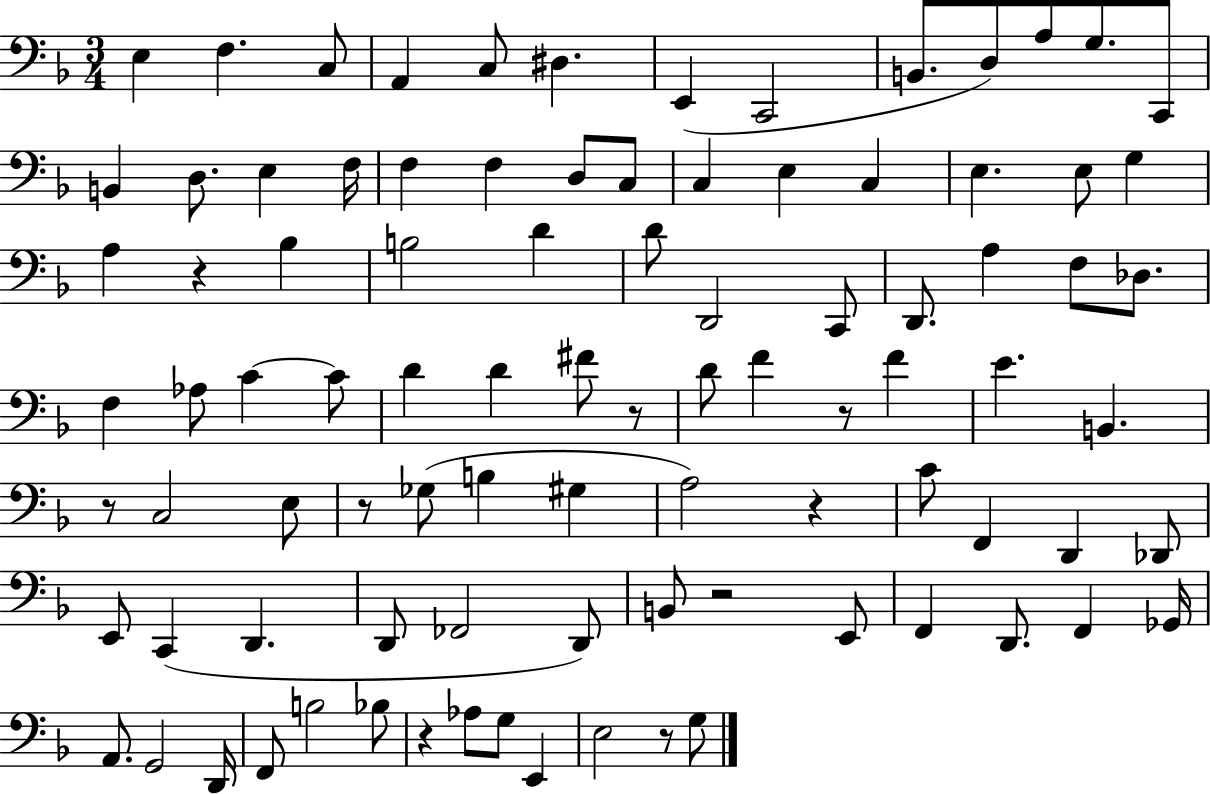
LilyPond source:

{
  \clef bass
  \numericTimeSignature
  \time 3/4
  \key f \major
  e4 f4. c8 | a,4 c8 dis4. | e,4( c,2 | b,8. d8) a8 g8. c,8 | \break b,4 d8. e4 f16 | f4 f4 d8 c8 | c4 e4 c4 | e4. e8 g4 | \break a4 r4 bes4 | b2 d'4 | d'8 d,2 c,8 | d,8. a4 f8 des8. | \break f4 aes8 c'4~ c'8 | d'4 d'4 fis'8 r8 | d'8 f'4 r8 f'4 | e'4. b,4. | \break r8 c2 e8 | r8 ges8( b4 gis4 | a2) r4 | c'8 f,4 d,4 des,8 | \break e,8 c,4( d,4. | d,8 fes,2 d,8) | b,8 r2 e,8 | f,4 d,8. f,4 ges,16 | \break a,8. g,2 d,16 | f,8 b2 bes8 | r4 aes8 g8 e,4 | e2 r8 g8 | \break \bar "|."
}